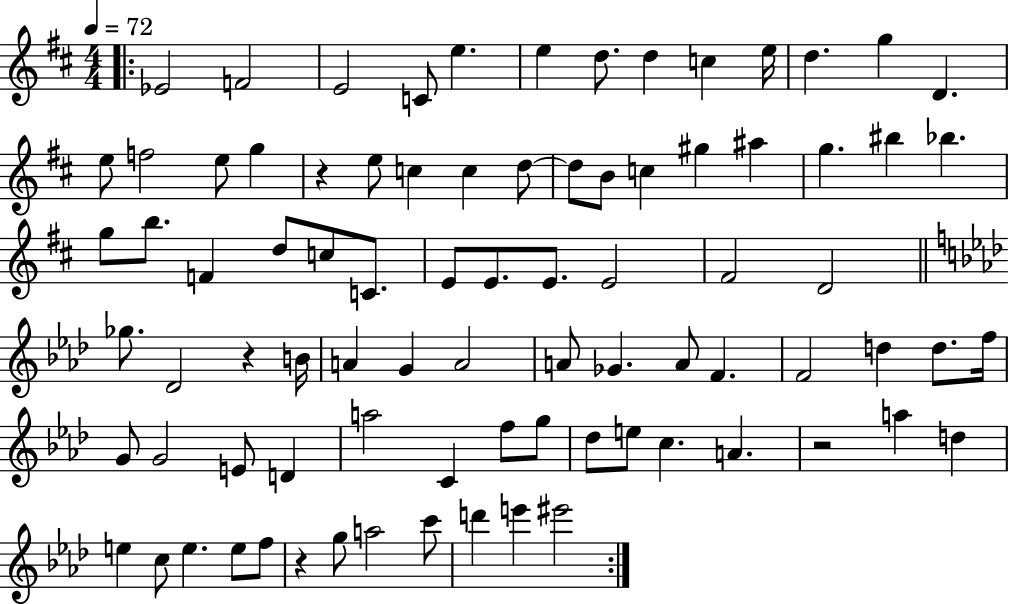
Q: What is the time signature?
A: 4/4